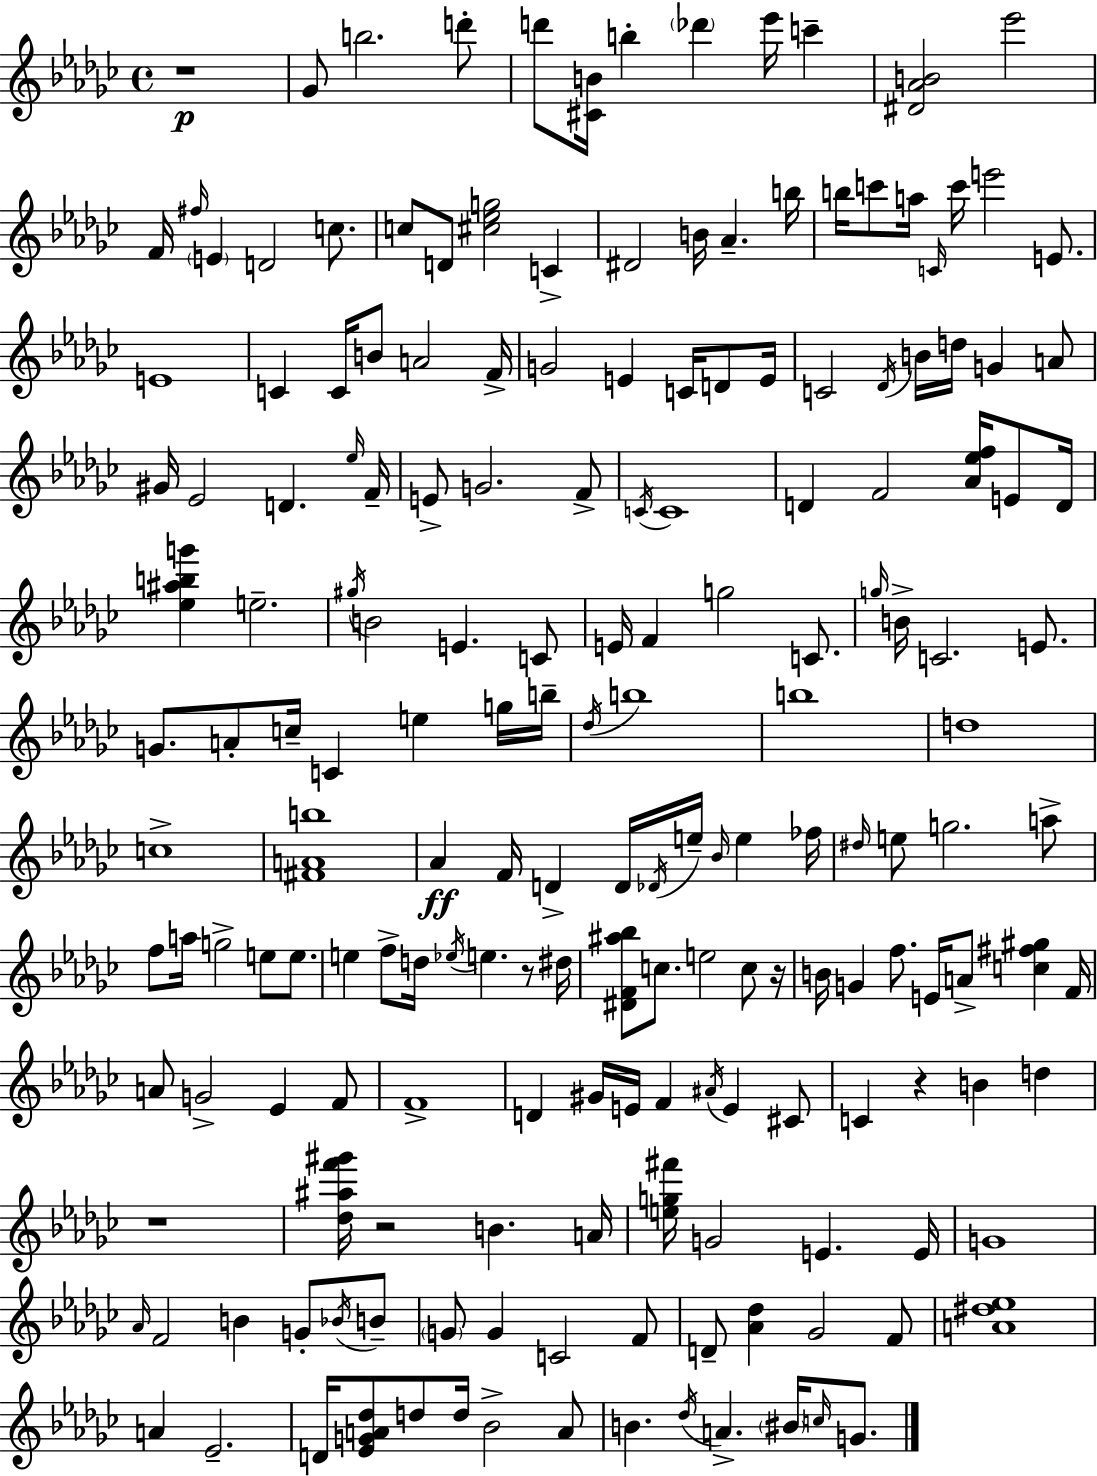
R/w Gb4/e B5/h. D6/e D6/e [C#4,B4]/s B5/q Db6/q Eb6/s C6/q [D#4,Ab4,B4]/h Eb6/h F4/s {F#5/s} E4/q D4/h C5/e. C5/e D4/e [C#5,Eb5,G5]/h C4/q D#4/h B4/s Ab4/q. B5/s B5/s C6/e A5/s {C4/s} C6/s E6/h E4/e. E4/w C4/q C4/s B4/e A4/h F4/s G4/h E4/q C4/s D4/e E4/s C4/h {Db4/s} B4/s D5/s G4/q A4/e G#4/s Eb4/h D4/q. {Eb5/s} F4/s E4/e G4/h. F4/e {C4/s} C4/w D4/q F4/h [Ab4,Eb5,F5]/s E4/e D4/s [Eb5,A#5,B5,G6]/q E5/h. {G#5/s} B4/h E4/q. C4/e E4/s F4/q G5/h C4/e. {G5/s} B4/s C4/h. E4/e. G4/e. A4/e C5/s C4/q E5/q G5/s B5/s {Db5/s} B5/w B5/w D5/w C5/w [F#4,A4,B5]/w Ab4/q F4/s D4/q D4/s {Db4/s} E5/s {Bb4/s} E5/q Fb5/s {D#5/s} E5/e G5/h. A5/e F5/e A5/s G5/h E5/e E5/e. E5/q F5/e D5/s {Eb5/s} E5/q. R/e D#5/s [D#4,F4,A#5,Bb5]/e C5/e. E5/h C5/e R/s B4/s G4/q F5/e. E4/s A4/e [C5,F#5,G#5]/q F4/s A4/e G4/h Eb4/q F4/e F4/w D4/q G#4/s E4/s F4/q {A#4/s} E4/q C#4/e C4/q R/q B4/q D5/q R/w [Db5,A#5,F6,G#6]/s R/h B4/q. A4/s [E5,G5,F#6]/s G4/h E4/q. E4/s G4/w {Ab4/s} F4/h B4/q G4/e {Bb4/s} B4/e G4/e G4/q C4/h F4/e D4/e [Ab4,Db5]/q Gb4/h F4/e [A4,D#5,Eb5]/w A4/q Eb4/h. D4/s [Eb4,G4,A4,Db5]/e D5/e D5/s Bb4/h A4/e B4/q. {Db5/s} A4/q. B#4/s {C5/s} G4/e.